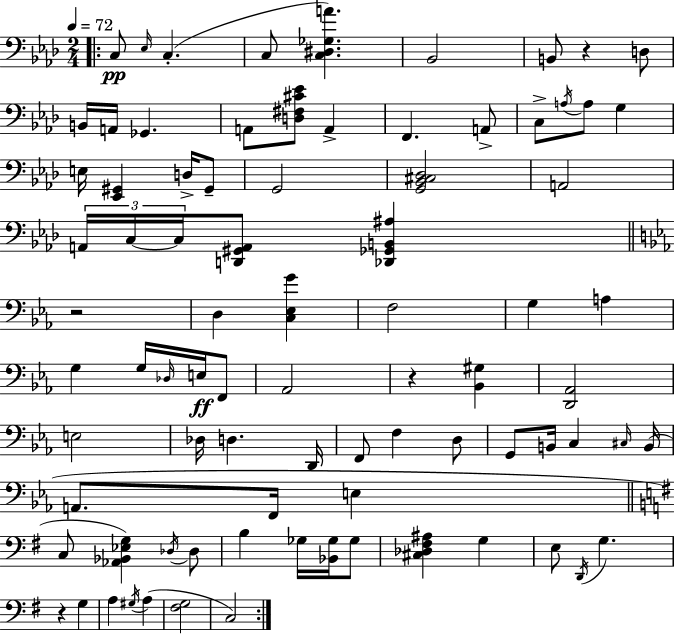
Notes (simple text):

C3/e {Eb3/s} C3/q. C3/e [C3,D#3,Gb3,A4]/q. Bb2/h B2/e R/q D3/e B2/s A2/s Gb2/q. A2/e [D3,F#3,C#4,Eb4]/e A2/q F2/q. A2/e C3/e {A3/s} A3/e G3/q E3/s [Eb2,G#2]/q D3/s G#2/e G2/h [G2,Bb2,C#3,Db3]/h A2/h 3(A2/s C3/s C3/s) [D2,G#2,A2]/e [Db2,Gb2,B2,A#3]/q R/h D3/q [C3,Eb3,G4]/q F3/h G3/q A3/q G3/q G3/s {Db3/s} E3/s F2/e Ab2/h R/q [Bb2,G#3]/q [D2,Ab2]/h E3/h Db3/s D3/q. D2/s F2/e F3/q D3/e G2/e B2/s C3/q {C#3/s} B2/s A2/e. F2/s E3/q C3/e [Ab2,Bb2,Eb3,G3]/q {Db3/s} Db3/e B3/q Gb3/s [Bb2,Gb3]/s Gb3/e [C#3,Db3,F#3,A#3]/q G3/q E3/e {D2/s} G3/q. R/q G3/q A3/q {G#3/s} A3/q [F#3,G3]/h C3/h